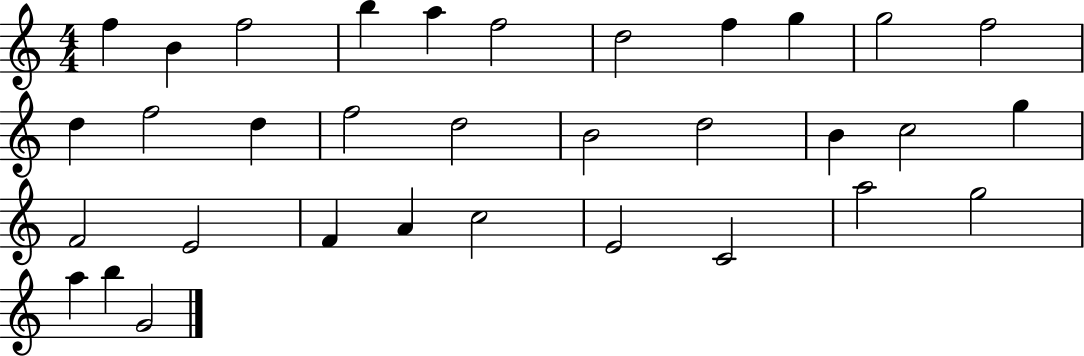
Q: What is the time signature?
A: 4/4